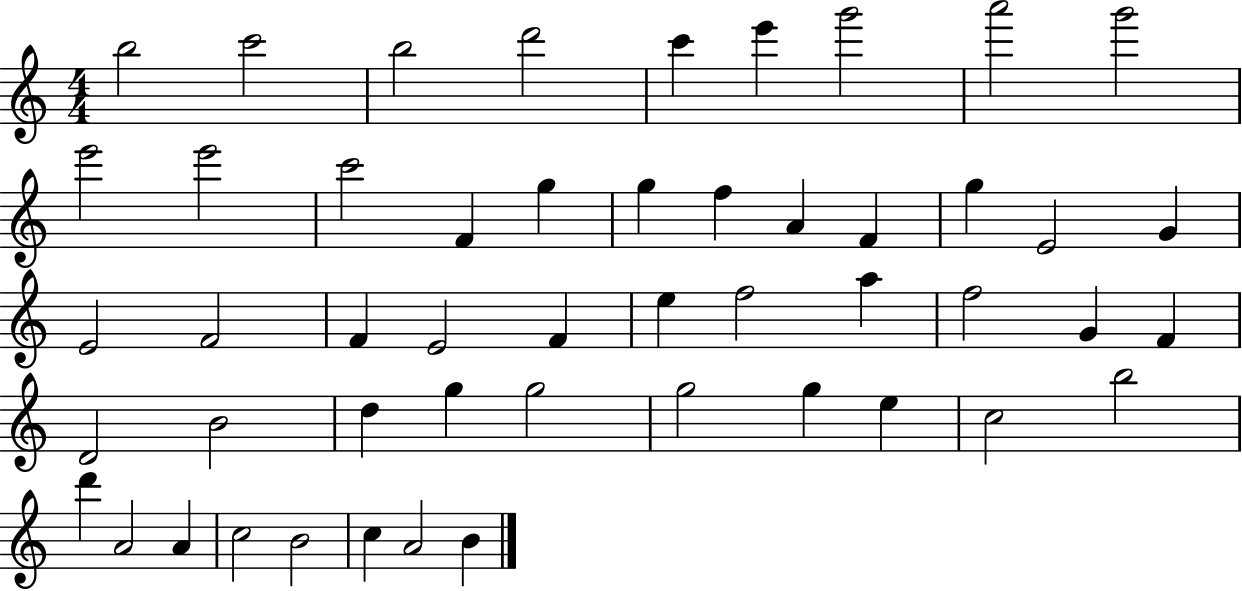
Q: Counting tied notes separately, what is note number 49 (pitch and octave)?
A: A4